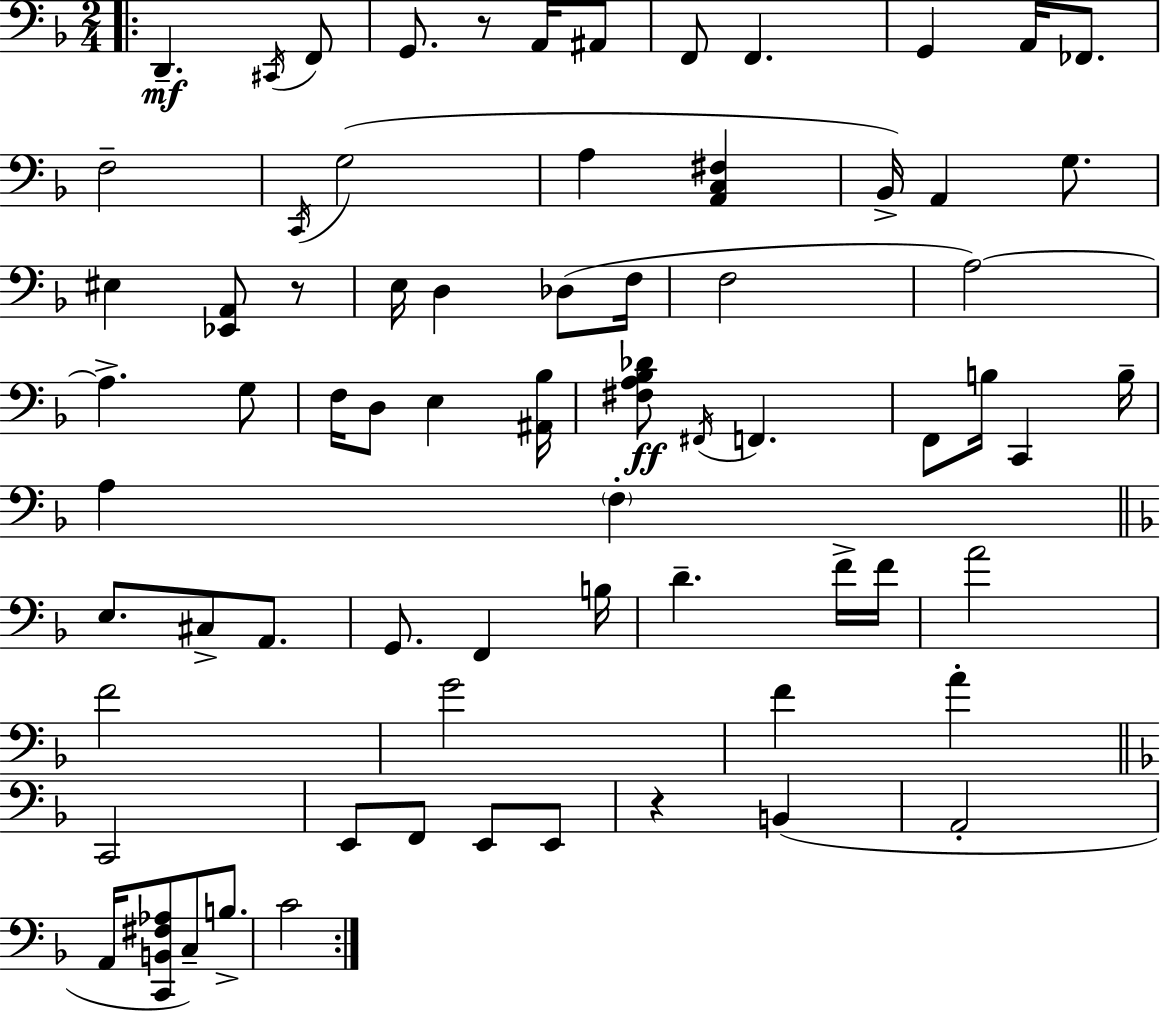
X:1
T:
M:2/4
L:1/8
K:Dm clef=bass
|: !mf!!tenuto!D,,3 {/^C,,/2} F,, | G,,3/2 z A,,/2 ^A,, | F,, F,,3 | G,,2 A,,/2 _F,,3/2 |
!tenuto!F,4 | {/C,,/2} (G,4 | A,2 [A,,C,^F,]2 | !accent!B,,/2) A,,2 G,3/2 |
^E,2 [_E,,A,,] z | E,/2 D,2 (_D, F,/2 | F,4 | A,4-) |
!accent!A,3 G, | F,/2 D, E,2 [^A,,B,]/2 | !ff![^F,A,B,_D] {/^F,,/2} =F,,3 | F,, =B,/2 C,,2 !tenuto!=B,/2 |
A,2 .F,2 ||
K:F clef=bass
E,3/2 !accent!^C, A,,3/2 | G,,3/2 F,,2 =B,/2 | !tenuto!D3 !accent!F/2 F/2 | A4 |
F4 | G4 | F2 .A2 ||
K:F clef=bass
C,,4 | E,, F,, E,, E,, | z2 (=B,,2 | .A,,4 |
A,,/2 [C,,=B,,^F,_A,] !tenuto!C,) !accent!=B,3/2 | C4 :|